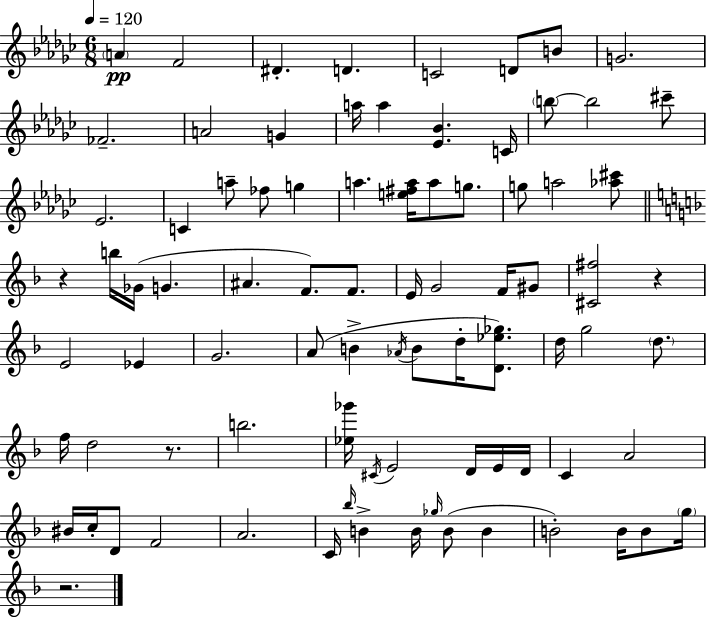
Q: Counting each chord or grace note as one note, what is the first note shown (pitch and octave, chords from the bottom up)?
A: A4